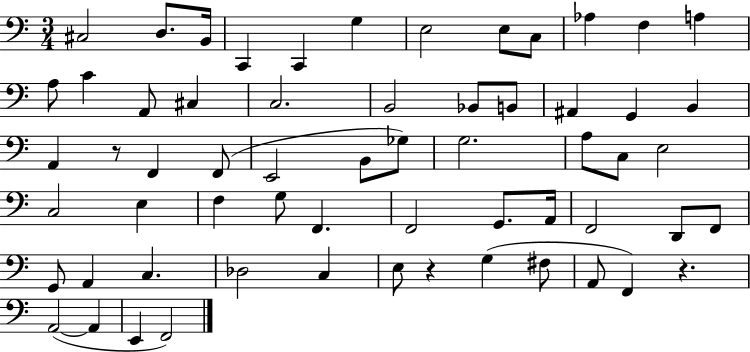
{
  \clef bass
  \numericTimeSignature
  \time 3/4
  \key c \major
  cis2 d8. b,16 | c,4 c,4 g4 | e2 e8 c8 | aes4 f4 a4 | \break a8 c'4 a,8 cis4 | c2. | b,2 bes,8 b,8 | ais,4 g,4 b,4 | \break a,4 r8 f,4 f,8( | e,2 b,8 ges8) | g2. | a8 c8 e2 | \break c2 e4 | f4 g8 f,4. | f,2 g,8. a,16 | f,2 d,8 f,8 | \break g,8 a,4 c4. | des2 c4 | e8 r4 g4( fis8 | a,8 f,4) r4. | \break a,2~( a,4 | e,4 f,2) | \bar "|."
}